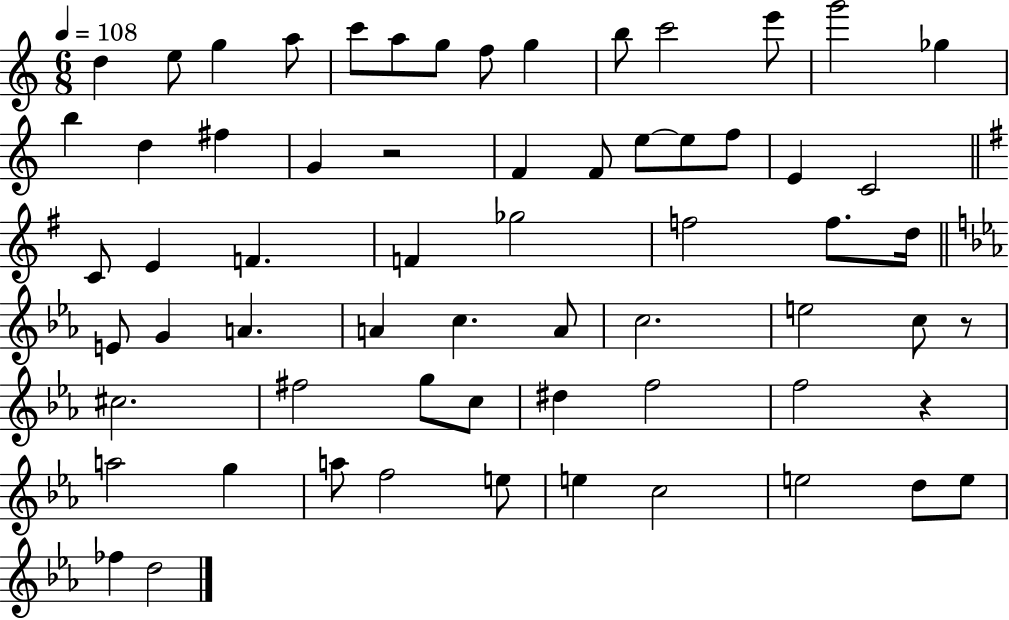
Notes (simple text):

D5/q E5/e G5/q A5/e C6/e A5/e G5/e F5/e G5/q B5/e C6/h E6/e G6/h Gb5/q B5/q D5/q F#5/q G4/q R/h F4/q F4/e E5/e E5/e F5/e E4/q C4/h C4/e E4/q F4/q. F4/q Gb5/h F5/h F5/e. D5/s E4/e G4/q A4/q. A4/q C5/q. A4/e C5/h. E5/h C5/e R/e C#5/h. F#5/h G5/e C5/e D#5/q F5/h F5/h R/q A5/h G5/q A5/e F5/h E5/e E5/q C5/h E5/h D5/e E5/e Fb5/q D5/h